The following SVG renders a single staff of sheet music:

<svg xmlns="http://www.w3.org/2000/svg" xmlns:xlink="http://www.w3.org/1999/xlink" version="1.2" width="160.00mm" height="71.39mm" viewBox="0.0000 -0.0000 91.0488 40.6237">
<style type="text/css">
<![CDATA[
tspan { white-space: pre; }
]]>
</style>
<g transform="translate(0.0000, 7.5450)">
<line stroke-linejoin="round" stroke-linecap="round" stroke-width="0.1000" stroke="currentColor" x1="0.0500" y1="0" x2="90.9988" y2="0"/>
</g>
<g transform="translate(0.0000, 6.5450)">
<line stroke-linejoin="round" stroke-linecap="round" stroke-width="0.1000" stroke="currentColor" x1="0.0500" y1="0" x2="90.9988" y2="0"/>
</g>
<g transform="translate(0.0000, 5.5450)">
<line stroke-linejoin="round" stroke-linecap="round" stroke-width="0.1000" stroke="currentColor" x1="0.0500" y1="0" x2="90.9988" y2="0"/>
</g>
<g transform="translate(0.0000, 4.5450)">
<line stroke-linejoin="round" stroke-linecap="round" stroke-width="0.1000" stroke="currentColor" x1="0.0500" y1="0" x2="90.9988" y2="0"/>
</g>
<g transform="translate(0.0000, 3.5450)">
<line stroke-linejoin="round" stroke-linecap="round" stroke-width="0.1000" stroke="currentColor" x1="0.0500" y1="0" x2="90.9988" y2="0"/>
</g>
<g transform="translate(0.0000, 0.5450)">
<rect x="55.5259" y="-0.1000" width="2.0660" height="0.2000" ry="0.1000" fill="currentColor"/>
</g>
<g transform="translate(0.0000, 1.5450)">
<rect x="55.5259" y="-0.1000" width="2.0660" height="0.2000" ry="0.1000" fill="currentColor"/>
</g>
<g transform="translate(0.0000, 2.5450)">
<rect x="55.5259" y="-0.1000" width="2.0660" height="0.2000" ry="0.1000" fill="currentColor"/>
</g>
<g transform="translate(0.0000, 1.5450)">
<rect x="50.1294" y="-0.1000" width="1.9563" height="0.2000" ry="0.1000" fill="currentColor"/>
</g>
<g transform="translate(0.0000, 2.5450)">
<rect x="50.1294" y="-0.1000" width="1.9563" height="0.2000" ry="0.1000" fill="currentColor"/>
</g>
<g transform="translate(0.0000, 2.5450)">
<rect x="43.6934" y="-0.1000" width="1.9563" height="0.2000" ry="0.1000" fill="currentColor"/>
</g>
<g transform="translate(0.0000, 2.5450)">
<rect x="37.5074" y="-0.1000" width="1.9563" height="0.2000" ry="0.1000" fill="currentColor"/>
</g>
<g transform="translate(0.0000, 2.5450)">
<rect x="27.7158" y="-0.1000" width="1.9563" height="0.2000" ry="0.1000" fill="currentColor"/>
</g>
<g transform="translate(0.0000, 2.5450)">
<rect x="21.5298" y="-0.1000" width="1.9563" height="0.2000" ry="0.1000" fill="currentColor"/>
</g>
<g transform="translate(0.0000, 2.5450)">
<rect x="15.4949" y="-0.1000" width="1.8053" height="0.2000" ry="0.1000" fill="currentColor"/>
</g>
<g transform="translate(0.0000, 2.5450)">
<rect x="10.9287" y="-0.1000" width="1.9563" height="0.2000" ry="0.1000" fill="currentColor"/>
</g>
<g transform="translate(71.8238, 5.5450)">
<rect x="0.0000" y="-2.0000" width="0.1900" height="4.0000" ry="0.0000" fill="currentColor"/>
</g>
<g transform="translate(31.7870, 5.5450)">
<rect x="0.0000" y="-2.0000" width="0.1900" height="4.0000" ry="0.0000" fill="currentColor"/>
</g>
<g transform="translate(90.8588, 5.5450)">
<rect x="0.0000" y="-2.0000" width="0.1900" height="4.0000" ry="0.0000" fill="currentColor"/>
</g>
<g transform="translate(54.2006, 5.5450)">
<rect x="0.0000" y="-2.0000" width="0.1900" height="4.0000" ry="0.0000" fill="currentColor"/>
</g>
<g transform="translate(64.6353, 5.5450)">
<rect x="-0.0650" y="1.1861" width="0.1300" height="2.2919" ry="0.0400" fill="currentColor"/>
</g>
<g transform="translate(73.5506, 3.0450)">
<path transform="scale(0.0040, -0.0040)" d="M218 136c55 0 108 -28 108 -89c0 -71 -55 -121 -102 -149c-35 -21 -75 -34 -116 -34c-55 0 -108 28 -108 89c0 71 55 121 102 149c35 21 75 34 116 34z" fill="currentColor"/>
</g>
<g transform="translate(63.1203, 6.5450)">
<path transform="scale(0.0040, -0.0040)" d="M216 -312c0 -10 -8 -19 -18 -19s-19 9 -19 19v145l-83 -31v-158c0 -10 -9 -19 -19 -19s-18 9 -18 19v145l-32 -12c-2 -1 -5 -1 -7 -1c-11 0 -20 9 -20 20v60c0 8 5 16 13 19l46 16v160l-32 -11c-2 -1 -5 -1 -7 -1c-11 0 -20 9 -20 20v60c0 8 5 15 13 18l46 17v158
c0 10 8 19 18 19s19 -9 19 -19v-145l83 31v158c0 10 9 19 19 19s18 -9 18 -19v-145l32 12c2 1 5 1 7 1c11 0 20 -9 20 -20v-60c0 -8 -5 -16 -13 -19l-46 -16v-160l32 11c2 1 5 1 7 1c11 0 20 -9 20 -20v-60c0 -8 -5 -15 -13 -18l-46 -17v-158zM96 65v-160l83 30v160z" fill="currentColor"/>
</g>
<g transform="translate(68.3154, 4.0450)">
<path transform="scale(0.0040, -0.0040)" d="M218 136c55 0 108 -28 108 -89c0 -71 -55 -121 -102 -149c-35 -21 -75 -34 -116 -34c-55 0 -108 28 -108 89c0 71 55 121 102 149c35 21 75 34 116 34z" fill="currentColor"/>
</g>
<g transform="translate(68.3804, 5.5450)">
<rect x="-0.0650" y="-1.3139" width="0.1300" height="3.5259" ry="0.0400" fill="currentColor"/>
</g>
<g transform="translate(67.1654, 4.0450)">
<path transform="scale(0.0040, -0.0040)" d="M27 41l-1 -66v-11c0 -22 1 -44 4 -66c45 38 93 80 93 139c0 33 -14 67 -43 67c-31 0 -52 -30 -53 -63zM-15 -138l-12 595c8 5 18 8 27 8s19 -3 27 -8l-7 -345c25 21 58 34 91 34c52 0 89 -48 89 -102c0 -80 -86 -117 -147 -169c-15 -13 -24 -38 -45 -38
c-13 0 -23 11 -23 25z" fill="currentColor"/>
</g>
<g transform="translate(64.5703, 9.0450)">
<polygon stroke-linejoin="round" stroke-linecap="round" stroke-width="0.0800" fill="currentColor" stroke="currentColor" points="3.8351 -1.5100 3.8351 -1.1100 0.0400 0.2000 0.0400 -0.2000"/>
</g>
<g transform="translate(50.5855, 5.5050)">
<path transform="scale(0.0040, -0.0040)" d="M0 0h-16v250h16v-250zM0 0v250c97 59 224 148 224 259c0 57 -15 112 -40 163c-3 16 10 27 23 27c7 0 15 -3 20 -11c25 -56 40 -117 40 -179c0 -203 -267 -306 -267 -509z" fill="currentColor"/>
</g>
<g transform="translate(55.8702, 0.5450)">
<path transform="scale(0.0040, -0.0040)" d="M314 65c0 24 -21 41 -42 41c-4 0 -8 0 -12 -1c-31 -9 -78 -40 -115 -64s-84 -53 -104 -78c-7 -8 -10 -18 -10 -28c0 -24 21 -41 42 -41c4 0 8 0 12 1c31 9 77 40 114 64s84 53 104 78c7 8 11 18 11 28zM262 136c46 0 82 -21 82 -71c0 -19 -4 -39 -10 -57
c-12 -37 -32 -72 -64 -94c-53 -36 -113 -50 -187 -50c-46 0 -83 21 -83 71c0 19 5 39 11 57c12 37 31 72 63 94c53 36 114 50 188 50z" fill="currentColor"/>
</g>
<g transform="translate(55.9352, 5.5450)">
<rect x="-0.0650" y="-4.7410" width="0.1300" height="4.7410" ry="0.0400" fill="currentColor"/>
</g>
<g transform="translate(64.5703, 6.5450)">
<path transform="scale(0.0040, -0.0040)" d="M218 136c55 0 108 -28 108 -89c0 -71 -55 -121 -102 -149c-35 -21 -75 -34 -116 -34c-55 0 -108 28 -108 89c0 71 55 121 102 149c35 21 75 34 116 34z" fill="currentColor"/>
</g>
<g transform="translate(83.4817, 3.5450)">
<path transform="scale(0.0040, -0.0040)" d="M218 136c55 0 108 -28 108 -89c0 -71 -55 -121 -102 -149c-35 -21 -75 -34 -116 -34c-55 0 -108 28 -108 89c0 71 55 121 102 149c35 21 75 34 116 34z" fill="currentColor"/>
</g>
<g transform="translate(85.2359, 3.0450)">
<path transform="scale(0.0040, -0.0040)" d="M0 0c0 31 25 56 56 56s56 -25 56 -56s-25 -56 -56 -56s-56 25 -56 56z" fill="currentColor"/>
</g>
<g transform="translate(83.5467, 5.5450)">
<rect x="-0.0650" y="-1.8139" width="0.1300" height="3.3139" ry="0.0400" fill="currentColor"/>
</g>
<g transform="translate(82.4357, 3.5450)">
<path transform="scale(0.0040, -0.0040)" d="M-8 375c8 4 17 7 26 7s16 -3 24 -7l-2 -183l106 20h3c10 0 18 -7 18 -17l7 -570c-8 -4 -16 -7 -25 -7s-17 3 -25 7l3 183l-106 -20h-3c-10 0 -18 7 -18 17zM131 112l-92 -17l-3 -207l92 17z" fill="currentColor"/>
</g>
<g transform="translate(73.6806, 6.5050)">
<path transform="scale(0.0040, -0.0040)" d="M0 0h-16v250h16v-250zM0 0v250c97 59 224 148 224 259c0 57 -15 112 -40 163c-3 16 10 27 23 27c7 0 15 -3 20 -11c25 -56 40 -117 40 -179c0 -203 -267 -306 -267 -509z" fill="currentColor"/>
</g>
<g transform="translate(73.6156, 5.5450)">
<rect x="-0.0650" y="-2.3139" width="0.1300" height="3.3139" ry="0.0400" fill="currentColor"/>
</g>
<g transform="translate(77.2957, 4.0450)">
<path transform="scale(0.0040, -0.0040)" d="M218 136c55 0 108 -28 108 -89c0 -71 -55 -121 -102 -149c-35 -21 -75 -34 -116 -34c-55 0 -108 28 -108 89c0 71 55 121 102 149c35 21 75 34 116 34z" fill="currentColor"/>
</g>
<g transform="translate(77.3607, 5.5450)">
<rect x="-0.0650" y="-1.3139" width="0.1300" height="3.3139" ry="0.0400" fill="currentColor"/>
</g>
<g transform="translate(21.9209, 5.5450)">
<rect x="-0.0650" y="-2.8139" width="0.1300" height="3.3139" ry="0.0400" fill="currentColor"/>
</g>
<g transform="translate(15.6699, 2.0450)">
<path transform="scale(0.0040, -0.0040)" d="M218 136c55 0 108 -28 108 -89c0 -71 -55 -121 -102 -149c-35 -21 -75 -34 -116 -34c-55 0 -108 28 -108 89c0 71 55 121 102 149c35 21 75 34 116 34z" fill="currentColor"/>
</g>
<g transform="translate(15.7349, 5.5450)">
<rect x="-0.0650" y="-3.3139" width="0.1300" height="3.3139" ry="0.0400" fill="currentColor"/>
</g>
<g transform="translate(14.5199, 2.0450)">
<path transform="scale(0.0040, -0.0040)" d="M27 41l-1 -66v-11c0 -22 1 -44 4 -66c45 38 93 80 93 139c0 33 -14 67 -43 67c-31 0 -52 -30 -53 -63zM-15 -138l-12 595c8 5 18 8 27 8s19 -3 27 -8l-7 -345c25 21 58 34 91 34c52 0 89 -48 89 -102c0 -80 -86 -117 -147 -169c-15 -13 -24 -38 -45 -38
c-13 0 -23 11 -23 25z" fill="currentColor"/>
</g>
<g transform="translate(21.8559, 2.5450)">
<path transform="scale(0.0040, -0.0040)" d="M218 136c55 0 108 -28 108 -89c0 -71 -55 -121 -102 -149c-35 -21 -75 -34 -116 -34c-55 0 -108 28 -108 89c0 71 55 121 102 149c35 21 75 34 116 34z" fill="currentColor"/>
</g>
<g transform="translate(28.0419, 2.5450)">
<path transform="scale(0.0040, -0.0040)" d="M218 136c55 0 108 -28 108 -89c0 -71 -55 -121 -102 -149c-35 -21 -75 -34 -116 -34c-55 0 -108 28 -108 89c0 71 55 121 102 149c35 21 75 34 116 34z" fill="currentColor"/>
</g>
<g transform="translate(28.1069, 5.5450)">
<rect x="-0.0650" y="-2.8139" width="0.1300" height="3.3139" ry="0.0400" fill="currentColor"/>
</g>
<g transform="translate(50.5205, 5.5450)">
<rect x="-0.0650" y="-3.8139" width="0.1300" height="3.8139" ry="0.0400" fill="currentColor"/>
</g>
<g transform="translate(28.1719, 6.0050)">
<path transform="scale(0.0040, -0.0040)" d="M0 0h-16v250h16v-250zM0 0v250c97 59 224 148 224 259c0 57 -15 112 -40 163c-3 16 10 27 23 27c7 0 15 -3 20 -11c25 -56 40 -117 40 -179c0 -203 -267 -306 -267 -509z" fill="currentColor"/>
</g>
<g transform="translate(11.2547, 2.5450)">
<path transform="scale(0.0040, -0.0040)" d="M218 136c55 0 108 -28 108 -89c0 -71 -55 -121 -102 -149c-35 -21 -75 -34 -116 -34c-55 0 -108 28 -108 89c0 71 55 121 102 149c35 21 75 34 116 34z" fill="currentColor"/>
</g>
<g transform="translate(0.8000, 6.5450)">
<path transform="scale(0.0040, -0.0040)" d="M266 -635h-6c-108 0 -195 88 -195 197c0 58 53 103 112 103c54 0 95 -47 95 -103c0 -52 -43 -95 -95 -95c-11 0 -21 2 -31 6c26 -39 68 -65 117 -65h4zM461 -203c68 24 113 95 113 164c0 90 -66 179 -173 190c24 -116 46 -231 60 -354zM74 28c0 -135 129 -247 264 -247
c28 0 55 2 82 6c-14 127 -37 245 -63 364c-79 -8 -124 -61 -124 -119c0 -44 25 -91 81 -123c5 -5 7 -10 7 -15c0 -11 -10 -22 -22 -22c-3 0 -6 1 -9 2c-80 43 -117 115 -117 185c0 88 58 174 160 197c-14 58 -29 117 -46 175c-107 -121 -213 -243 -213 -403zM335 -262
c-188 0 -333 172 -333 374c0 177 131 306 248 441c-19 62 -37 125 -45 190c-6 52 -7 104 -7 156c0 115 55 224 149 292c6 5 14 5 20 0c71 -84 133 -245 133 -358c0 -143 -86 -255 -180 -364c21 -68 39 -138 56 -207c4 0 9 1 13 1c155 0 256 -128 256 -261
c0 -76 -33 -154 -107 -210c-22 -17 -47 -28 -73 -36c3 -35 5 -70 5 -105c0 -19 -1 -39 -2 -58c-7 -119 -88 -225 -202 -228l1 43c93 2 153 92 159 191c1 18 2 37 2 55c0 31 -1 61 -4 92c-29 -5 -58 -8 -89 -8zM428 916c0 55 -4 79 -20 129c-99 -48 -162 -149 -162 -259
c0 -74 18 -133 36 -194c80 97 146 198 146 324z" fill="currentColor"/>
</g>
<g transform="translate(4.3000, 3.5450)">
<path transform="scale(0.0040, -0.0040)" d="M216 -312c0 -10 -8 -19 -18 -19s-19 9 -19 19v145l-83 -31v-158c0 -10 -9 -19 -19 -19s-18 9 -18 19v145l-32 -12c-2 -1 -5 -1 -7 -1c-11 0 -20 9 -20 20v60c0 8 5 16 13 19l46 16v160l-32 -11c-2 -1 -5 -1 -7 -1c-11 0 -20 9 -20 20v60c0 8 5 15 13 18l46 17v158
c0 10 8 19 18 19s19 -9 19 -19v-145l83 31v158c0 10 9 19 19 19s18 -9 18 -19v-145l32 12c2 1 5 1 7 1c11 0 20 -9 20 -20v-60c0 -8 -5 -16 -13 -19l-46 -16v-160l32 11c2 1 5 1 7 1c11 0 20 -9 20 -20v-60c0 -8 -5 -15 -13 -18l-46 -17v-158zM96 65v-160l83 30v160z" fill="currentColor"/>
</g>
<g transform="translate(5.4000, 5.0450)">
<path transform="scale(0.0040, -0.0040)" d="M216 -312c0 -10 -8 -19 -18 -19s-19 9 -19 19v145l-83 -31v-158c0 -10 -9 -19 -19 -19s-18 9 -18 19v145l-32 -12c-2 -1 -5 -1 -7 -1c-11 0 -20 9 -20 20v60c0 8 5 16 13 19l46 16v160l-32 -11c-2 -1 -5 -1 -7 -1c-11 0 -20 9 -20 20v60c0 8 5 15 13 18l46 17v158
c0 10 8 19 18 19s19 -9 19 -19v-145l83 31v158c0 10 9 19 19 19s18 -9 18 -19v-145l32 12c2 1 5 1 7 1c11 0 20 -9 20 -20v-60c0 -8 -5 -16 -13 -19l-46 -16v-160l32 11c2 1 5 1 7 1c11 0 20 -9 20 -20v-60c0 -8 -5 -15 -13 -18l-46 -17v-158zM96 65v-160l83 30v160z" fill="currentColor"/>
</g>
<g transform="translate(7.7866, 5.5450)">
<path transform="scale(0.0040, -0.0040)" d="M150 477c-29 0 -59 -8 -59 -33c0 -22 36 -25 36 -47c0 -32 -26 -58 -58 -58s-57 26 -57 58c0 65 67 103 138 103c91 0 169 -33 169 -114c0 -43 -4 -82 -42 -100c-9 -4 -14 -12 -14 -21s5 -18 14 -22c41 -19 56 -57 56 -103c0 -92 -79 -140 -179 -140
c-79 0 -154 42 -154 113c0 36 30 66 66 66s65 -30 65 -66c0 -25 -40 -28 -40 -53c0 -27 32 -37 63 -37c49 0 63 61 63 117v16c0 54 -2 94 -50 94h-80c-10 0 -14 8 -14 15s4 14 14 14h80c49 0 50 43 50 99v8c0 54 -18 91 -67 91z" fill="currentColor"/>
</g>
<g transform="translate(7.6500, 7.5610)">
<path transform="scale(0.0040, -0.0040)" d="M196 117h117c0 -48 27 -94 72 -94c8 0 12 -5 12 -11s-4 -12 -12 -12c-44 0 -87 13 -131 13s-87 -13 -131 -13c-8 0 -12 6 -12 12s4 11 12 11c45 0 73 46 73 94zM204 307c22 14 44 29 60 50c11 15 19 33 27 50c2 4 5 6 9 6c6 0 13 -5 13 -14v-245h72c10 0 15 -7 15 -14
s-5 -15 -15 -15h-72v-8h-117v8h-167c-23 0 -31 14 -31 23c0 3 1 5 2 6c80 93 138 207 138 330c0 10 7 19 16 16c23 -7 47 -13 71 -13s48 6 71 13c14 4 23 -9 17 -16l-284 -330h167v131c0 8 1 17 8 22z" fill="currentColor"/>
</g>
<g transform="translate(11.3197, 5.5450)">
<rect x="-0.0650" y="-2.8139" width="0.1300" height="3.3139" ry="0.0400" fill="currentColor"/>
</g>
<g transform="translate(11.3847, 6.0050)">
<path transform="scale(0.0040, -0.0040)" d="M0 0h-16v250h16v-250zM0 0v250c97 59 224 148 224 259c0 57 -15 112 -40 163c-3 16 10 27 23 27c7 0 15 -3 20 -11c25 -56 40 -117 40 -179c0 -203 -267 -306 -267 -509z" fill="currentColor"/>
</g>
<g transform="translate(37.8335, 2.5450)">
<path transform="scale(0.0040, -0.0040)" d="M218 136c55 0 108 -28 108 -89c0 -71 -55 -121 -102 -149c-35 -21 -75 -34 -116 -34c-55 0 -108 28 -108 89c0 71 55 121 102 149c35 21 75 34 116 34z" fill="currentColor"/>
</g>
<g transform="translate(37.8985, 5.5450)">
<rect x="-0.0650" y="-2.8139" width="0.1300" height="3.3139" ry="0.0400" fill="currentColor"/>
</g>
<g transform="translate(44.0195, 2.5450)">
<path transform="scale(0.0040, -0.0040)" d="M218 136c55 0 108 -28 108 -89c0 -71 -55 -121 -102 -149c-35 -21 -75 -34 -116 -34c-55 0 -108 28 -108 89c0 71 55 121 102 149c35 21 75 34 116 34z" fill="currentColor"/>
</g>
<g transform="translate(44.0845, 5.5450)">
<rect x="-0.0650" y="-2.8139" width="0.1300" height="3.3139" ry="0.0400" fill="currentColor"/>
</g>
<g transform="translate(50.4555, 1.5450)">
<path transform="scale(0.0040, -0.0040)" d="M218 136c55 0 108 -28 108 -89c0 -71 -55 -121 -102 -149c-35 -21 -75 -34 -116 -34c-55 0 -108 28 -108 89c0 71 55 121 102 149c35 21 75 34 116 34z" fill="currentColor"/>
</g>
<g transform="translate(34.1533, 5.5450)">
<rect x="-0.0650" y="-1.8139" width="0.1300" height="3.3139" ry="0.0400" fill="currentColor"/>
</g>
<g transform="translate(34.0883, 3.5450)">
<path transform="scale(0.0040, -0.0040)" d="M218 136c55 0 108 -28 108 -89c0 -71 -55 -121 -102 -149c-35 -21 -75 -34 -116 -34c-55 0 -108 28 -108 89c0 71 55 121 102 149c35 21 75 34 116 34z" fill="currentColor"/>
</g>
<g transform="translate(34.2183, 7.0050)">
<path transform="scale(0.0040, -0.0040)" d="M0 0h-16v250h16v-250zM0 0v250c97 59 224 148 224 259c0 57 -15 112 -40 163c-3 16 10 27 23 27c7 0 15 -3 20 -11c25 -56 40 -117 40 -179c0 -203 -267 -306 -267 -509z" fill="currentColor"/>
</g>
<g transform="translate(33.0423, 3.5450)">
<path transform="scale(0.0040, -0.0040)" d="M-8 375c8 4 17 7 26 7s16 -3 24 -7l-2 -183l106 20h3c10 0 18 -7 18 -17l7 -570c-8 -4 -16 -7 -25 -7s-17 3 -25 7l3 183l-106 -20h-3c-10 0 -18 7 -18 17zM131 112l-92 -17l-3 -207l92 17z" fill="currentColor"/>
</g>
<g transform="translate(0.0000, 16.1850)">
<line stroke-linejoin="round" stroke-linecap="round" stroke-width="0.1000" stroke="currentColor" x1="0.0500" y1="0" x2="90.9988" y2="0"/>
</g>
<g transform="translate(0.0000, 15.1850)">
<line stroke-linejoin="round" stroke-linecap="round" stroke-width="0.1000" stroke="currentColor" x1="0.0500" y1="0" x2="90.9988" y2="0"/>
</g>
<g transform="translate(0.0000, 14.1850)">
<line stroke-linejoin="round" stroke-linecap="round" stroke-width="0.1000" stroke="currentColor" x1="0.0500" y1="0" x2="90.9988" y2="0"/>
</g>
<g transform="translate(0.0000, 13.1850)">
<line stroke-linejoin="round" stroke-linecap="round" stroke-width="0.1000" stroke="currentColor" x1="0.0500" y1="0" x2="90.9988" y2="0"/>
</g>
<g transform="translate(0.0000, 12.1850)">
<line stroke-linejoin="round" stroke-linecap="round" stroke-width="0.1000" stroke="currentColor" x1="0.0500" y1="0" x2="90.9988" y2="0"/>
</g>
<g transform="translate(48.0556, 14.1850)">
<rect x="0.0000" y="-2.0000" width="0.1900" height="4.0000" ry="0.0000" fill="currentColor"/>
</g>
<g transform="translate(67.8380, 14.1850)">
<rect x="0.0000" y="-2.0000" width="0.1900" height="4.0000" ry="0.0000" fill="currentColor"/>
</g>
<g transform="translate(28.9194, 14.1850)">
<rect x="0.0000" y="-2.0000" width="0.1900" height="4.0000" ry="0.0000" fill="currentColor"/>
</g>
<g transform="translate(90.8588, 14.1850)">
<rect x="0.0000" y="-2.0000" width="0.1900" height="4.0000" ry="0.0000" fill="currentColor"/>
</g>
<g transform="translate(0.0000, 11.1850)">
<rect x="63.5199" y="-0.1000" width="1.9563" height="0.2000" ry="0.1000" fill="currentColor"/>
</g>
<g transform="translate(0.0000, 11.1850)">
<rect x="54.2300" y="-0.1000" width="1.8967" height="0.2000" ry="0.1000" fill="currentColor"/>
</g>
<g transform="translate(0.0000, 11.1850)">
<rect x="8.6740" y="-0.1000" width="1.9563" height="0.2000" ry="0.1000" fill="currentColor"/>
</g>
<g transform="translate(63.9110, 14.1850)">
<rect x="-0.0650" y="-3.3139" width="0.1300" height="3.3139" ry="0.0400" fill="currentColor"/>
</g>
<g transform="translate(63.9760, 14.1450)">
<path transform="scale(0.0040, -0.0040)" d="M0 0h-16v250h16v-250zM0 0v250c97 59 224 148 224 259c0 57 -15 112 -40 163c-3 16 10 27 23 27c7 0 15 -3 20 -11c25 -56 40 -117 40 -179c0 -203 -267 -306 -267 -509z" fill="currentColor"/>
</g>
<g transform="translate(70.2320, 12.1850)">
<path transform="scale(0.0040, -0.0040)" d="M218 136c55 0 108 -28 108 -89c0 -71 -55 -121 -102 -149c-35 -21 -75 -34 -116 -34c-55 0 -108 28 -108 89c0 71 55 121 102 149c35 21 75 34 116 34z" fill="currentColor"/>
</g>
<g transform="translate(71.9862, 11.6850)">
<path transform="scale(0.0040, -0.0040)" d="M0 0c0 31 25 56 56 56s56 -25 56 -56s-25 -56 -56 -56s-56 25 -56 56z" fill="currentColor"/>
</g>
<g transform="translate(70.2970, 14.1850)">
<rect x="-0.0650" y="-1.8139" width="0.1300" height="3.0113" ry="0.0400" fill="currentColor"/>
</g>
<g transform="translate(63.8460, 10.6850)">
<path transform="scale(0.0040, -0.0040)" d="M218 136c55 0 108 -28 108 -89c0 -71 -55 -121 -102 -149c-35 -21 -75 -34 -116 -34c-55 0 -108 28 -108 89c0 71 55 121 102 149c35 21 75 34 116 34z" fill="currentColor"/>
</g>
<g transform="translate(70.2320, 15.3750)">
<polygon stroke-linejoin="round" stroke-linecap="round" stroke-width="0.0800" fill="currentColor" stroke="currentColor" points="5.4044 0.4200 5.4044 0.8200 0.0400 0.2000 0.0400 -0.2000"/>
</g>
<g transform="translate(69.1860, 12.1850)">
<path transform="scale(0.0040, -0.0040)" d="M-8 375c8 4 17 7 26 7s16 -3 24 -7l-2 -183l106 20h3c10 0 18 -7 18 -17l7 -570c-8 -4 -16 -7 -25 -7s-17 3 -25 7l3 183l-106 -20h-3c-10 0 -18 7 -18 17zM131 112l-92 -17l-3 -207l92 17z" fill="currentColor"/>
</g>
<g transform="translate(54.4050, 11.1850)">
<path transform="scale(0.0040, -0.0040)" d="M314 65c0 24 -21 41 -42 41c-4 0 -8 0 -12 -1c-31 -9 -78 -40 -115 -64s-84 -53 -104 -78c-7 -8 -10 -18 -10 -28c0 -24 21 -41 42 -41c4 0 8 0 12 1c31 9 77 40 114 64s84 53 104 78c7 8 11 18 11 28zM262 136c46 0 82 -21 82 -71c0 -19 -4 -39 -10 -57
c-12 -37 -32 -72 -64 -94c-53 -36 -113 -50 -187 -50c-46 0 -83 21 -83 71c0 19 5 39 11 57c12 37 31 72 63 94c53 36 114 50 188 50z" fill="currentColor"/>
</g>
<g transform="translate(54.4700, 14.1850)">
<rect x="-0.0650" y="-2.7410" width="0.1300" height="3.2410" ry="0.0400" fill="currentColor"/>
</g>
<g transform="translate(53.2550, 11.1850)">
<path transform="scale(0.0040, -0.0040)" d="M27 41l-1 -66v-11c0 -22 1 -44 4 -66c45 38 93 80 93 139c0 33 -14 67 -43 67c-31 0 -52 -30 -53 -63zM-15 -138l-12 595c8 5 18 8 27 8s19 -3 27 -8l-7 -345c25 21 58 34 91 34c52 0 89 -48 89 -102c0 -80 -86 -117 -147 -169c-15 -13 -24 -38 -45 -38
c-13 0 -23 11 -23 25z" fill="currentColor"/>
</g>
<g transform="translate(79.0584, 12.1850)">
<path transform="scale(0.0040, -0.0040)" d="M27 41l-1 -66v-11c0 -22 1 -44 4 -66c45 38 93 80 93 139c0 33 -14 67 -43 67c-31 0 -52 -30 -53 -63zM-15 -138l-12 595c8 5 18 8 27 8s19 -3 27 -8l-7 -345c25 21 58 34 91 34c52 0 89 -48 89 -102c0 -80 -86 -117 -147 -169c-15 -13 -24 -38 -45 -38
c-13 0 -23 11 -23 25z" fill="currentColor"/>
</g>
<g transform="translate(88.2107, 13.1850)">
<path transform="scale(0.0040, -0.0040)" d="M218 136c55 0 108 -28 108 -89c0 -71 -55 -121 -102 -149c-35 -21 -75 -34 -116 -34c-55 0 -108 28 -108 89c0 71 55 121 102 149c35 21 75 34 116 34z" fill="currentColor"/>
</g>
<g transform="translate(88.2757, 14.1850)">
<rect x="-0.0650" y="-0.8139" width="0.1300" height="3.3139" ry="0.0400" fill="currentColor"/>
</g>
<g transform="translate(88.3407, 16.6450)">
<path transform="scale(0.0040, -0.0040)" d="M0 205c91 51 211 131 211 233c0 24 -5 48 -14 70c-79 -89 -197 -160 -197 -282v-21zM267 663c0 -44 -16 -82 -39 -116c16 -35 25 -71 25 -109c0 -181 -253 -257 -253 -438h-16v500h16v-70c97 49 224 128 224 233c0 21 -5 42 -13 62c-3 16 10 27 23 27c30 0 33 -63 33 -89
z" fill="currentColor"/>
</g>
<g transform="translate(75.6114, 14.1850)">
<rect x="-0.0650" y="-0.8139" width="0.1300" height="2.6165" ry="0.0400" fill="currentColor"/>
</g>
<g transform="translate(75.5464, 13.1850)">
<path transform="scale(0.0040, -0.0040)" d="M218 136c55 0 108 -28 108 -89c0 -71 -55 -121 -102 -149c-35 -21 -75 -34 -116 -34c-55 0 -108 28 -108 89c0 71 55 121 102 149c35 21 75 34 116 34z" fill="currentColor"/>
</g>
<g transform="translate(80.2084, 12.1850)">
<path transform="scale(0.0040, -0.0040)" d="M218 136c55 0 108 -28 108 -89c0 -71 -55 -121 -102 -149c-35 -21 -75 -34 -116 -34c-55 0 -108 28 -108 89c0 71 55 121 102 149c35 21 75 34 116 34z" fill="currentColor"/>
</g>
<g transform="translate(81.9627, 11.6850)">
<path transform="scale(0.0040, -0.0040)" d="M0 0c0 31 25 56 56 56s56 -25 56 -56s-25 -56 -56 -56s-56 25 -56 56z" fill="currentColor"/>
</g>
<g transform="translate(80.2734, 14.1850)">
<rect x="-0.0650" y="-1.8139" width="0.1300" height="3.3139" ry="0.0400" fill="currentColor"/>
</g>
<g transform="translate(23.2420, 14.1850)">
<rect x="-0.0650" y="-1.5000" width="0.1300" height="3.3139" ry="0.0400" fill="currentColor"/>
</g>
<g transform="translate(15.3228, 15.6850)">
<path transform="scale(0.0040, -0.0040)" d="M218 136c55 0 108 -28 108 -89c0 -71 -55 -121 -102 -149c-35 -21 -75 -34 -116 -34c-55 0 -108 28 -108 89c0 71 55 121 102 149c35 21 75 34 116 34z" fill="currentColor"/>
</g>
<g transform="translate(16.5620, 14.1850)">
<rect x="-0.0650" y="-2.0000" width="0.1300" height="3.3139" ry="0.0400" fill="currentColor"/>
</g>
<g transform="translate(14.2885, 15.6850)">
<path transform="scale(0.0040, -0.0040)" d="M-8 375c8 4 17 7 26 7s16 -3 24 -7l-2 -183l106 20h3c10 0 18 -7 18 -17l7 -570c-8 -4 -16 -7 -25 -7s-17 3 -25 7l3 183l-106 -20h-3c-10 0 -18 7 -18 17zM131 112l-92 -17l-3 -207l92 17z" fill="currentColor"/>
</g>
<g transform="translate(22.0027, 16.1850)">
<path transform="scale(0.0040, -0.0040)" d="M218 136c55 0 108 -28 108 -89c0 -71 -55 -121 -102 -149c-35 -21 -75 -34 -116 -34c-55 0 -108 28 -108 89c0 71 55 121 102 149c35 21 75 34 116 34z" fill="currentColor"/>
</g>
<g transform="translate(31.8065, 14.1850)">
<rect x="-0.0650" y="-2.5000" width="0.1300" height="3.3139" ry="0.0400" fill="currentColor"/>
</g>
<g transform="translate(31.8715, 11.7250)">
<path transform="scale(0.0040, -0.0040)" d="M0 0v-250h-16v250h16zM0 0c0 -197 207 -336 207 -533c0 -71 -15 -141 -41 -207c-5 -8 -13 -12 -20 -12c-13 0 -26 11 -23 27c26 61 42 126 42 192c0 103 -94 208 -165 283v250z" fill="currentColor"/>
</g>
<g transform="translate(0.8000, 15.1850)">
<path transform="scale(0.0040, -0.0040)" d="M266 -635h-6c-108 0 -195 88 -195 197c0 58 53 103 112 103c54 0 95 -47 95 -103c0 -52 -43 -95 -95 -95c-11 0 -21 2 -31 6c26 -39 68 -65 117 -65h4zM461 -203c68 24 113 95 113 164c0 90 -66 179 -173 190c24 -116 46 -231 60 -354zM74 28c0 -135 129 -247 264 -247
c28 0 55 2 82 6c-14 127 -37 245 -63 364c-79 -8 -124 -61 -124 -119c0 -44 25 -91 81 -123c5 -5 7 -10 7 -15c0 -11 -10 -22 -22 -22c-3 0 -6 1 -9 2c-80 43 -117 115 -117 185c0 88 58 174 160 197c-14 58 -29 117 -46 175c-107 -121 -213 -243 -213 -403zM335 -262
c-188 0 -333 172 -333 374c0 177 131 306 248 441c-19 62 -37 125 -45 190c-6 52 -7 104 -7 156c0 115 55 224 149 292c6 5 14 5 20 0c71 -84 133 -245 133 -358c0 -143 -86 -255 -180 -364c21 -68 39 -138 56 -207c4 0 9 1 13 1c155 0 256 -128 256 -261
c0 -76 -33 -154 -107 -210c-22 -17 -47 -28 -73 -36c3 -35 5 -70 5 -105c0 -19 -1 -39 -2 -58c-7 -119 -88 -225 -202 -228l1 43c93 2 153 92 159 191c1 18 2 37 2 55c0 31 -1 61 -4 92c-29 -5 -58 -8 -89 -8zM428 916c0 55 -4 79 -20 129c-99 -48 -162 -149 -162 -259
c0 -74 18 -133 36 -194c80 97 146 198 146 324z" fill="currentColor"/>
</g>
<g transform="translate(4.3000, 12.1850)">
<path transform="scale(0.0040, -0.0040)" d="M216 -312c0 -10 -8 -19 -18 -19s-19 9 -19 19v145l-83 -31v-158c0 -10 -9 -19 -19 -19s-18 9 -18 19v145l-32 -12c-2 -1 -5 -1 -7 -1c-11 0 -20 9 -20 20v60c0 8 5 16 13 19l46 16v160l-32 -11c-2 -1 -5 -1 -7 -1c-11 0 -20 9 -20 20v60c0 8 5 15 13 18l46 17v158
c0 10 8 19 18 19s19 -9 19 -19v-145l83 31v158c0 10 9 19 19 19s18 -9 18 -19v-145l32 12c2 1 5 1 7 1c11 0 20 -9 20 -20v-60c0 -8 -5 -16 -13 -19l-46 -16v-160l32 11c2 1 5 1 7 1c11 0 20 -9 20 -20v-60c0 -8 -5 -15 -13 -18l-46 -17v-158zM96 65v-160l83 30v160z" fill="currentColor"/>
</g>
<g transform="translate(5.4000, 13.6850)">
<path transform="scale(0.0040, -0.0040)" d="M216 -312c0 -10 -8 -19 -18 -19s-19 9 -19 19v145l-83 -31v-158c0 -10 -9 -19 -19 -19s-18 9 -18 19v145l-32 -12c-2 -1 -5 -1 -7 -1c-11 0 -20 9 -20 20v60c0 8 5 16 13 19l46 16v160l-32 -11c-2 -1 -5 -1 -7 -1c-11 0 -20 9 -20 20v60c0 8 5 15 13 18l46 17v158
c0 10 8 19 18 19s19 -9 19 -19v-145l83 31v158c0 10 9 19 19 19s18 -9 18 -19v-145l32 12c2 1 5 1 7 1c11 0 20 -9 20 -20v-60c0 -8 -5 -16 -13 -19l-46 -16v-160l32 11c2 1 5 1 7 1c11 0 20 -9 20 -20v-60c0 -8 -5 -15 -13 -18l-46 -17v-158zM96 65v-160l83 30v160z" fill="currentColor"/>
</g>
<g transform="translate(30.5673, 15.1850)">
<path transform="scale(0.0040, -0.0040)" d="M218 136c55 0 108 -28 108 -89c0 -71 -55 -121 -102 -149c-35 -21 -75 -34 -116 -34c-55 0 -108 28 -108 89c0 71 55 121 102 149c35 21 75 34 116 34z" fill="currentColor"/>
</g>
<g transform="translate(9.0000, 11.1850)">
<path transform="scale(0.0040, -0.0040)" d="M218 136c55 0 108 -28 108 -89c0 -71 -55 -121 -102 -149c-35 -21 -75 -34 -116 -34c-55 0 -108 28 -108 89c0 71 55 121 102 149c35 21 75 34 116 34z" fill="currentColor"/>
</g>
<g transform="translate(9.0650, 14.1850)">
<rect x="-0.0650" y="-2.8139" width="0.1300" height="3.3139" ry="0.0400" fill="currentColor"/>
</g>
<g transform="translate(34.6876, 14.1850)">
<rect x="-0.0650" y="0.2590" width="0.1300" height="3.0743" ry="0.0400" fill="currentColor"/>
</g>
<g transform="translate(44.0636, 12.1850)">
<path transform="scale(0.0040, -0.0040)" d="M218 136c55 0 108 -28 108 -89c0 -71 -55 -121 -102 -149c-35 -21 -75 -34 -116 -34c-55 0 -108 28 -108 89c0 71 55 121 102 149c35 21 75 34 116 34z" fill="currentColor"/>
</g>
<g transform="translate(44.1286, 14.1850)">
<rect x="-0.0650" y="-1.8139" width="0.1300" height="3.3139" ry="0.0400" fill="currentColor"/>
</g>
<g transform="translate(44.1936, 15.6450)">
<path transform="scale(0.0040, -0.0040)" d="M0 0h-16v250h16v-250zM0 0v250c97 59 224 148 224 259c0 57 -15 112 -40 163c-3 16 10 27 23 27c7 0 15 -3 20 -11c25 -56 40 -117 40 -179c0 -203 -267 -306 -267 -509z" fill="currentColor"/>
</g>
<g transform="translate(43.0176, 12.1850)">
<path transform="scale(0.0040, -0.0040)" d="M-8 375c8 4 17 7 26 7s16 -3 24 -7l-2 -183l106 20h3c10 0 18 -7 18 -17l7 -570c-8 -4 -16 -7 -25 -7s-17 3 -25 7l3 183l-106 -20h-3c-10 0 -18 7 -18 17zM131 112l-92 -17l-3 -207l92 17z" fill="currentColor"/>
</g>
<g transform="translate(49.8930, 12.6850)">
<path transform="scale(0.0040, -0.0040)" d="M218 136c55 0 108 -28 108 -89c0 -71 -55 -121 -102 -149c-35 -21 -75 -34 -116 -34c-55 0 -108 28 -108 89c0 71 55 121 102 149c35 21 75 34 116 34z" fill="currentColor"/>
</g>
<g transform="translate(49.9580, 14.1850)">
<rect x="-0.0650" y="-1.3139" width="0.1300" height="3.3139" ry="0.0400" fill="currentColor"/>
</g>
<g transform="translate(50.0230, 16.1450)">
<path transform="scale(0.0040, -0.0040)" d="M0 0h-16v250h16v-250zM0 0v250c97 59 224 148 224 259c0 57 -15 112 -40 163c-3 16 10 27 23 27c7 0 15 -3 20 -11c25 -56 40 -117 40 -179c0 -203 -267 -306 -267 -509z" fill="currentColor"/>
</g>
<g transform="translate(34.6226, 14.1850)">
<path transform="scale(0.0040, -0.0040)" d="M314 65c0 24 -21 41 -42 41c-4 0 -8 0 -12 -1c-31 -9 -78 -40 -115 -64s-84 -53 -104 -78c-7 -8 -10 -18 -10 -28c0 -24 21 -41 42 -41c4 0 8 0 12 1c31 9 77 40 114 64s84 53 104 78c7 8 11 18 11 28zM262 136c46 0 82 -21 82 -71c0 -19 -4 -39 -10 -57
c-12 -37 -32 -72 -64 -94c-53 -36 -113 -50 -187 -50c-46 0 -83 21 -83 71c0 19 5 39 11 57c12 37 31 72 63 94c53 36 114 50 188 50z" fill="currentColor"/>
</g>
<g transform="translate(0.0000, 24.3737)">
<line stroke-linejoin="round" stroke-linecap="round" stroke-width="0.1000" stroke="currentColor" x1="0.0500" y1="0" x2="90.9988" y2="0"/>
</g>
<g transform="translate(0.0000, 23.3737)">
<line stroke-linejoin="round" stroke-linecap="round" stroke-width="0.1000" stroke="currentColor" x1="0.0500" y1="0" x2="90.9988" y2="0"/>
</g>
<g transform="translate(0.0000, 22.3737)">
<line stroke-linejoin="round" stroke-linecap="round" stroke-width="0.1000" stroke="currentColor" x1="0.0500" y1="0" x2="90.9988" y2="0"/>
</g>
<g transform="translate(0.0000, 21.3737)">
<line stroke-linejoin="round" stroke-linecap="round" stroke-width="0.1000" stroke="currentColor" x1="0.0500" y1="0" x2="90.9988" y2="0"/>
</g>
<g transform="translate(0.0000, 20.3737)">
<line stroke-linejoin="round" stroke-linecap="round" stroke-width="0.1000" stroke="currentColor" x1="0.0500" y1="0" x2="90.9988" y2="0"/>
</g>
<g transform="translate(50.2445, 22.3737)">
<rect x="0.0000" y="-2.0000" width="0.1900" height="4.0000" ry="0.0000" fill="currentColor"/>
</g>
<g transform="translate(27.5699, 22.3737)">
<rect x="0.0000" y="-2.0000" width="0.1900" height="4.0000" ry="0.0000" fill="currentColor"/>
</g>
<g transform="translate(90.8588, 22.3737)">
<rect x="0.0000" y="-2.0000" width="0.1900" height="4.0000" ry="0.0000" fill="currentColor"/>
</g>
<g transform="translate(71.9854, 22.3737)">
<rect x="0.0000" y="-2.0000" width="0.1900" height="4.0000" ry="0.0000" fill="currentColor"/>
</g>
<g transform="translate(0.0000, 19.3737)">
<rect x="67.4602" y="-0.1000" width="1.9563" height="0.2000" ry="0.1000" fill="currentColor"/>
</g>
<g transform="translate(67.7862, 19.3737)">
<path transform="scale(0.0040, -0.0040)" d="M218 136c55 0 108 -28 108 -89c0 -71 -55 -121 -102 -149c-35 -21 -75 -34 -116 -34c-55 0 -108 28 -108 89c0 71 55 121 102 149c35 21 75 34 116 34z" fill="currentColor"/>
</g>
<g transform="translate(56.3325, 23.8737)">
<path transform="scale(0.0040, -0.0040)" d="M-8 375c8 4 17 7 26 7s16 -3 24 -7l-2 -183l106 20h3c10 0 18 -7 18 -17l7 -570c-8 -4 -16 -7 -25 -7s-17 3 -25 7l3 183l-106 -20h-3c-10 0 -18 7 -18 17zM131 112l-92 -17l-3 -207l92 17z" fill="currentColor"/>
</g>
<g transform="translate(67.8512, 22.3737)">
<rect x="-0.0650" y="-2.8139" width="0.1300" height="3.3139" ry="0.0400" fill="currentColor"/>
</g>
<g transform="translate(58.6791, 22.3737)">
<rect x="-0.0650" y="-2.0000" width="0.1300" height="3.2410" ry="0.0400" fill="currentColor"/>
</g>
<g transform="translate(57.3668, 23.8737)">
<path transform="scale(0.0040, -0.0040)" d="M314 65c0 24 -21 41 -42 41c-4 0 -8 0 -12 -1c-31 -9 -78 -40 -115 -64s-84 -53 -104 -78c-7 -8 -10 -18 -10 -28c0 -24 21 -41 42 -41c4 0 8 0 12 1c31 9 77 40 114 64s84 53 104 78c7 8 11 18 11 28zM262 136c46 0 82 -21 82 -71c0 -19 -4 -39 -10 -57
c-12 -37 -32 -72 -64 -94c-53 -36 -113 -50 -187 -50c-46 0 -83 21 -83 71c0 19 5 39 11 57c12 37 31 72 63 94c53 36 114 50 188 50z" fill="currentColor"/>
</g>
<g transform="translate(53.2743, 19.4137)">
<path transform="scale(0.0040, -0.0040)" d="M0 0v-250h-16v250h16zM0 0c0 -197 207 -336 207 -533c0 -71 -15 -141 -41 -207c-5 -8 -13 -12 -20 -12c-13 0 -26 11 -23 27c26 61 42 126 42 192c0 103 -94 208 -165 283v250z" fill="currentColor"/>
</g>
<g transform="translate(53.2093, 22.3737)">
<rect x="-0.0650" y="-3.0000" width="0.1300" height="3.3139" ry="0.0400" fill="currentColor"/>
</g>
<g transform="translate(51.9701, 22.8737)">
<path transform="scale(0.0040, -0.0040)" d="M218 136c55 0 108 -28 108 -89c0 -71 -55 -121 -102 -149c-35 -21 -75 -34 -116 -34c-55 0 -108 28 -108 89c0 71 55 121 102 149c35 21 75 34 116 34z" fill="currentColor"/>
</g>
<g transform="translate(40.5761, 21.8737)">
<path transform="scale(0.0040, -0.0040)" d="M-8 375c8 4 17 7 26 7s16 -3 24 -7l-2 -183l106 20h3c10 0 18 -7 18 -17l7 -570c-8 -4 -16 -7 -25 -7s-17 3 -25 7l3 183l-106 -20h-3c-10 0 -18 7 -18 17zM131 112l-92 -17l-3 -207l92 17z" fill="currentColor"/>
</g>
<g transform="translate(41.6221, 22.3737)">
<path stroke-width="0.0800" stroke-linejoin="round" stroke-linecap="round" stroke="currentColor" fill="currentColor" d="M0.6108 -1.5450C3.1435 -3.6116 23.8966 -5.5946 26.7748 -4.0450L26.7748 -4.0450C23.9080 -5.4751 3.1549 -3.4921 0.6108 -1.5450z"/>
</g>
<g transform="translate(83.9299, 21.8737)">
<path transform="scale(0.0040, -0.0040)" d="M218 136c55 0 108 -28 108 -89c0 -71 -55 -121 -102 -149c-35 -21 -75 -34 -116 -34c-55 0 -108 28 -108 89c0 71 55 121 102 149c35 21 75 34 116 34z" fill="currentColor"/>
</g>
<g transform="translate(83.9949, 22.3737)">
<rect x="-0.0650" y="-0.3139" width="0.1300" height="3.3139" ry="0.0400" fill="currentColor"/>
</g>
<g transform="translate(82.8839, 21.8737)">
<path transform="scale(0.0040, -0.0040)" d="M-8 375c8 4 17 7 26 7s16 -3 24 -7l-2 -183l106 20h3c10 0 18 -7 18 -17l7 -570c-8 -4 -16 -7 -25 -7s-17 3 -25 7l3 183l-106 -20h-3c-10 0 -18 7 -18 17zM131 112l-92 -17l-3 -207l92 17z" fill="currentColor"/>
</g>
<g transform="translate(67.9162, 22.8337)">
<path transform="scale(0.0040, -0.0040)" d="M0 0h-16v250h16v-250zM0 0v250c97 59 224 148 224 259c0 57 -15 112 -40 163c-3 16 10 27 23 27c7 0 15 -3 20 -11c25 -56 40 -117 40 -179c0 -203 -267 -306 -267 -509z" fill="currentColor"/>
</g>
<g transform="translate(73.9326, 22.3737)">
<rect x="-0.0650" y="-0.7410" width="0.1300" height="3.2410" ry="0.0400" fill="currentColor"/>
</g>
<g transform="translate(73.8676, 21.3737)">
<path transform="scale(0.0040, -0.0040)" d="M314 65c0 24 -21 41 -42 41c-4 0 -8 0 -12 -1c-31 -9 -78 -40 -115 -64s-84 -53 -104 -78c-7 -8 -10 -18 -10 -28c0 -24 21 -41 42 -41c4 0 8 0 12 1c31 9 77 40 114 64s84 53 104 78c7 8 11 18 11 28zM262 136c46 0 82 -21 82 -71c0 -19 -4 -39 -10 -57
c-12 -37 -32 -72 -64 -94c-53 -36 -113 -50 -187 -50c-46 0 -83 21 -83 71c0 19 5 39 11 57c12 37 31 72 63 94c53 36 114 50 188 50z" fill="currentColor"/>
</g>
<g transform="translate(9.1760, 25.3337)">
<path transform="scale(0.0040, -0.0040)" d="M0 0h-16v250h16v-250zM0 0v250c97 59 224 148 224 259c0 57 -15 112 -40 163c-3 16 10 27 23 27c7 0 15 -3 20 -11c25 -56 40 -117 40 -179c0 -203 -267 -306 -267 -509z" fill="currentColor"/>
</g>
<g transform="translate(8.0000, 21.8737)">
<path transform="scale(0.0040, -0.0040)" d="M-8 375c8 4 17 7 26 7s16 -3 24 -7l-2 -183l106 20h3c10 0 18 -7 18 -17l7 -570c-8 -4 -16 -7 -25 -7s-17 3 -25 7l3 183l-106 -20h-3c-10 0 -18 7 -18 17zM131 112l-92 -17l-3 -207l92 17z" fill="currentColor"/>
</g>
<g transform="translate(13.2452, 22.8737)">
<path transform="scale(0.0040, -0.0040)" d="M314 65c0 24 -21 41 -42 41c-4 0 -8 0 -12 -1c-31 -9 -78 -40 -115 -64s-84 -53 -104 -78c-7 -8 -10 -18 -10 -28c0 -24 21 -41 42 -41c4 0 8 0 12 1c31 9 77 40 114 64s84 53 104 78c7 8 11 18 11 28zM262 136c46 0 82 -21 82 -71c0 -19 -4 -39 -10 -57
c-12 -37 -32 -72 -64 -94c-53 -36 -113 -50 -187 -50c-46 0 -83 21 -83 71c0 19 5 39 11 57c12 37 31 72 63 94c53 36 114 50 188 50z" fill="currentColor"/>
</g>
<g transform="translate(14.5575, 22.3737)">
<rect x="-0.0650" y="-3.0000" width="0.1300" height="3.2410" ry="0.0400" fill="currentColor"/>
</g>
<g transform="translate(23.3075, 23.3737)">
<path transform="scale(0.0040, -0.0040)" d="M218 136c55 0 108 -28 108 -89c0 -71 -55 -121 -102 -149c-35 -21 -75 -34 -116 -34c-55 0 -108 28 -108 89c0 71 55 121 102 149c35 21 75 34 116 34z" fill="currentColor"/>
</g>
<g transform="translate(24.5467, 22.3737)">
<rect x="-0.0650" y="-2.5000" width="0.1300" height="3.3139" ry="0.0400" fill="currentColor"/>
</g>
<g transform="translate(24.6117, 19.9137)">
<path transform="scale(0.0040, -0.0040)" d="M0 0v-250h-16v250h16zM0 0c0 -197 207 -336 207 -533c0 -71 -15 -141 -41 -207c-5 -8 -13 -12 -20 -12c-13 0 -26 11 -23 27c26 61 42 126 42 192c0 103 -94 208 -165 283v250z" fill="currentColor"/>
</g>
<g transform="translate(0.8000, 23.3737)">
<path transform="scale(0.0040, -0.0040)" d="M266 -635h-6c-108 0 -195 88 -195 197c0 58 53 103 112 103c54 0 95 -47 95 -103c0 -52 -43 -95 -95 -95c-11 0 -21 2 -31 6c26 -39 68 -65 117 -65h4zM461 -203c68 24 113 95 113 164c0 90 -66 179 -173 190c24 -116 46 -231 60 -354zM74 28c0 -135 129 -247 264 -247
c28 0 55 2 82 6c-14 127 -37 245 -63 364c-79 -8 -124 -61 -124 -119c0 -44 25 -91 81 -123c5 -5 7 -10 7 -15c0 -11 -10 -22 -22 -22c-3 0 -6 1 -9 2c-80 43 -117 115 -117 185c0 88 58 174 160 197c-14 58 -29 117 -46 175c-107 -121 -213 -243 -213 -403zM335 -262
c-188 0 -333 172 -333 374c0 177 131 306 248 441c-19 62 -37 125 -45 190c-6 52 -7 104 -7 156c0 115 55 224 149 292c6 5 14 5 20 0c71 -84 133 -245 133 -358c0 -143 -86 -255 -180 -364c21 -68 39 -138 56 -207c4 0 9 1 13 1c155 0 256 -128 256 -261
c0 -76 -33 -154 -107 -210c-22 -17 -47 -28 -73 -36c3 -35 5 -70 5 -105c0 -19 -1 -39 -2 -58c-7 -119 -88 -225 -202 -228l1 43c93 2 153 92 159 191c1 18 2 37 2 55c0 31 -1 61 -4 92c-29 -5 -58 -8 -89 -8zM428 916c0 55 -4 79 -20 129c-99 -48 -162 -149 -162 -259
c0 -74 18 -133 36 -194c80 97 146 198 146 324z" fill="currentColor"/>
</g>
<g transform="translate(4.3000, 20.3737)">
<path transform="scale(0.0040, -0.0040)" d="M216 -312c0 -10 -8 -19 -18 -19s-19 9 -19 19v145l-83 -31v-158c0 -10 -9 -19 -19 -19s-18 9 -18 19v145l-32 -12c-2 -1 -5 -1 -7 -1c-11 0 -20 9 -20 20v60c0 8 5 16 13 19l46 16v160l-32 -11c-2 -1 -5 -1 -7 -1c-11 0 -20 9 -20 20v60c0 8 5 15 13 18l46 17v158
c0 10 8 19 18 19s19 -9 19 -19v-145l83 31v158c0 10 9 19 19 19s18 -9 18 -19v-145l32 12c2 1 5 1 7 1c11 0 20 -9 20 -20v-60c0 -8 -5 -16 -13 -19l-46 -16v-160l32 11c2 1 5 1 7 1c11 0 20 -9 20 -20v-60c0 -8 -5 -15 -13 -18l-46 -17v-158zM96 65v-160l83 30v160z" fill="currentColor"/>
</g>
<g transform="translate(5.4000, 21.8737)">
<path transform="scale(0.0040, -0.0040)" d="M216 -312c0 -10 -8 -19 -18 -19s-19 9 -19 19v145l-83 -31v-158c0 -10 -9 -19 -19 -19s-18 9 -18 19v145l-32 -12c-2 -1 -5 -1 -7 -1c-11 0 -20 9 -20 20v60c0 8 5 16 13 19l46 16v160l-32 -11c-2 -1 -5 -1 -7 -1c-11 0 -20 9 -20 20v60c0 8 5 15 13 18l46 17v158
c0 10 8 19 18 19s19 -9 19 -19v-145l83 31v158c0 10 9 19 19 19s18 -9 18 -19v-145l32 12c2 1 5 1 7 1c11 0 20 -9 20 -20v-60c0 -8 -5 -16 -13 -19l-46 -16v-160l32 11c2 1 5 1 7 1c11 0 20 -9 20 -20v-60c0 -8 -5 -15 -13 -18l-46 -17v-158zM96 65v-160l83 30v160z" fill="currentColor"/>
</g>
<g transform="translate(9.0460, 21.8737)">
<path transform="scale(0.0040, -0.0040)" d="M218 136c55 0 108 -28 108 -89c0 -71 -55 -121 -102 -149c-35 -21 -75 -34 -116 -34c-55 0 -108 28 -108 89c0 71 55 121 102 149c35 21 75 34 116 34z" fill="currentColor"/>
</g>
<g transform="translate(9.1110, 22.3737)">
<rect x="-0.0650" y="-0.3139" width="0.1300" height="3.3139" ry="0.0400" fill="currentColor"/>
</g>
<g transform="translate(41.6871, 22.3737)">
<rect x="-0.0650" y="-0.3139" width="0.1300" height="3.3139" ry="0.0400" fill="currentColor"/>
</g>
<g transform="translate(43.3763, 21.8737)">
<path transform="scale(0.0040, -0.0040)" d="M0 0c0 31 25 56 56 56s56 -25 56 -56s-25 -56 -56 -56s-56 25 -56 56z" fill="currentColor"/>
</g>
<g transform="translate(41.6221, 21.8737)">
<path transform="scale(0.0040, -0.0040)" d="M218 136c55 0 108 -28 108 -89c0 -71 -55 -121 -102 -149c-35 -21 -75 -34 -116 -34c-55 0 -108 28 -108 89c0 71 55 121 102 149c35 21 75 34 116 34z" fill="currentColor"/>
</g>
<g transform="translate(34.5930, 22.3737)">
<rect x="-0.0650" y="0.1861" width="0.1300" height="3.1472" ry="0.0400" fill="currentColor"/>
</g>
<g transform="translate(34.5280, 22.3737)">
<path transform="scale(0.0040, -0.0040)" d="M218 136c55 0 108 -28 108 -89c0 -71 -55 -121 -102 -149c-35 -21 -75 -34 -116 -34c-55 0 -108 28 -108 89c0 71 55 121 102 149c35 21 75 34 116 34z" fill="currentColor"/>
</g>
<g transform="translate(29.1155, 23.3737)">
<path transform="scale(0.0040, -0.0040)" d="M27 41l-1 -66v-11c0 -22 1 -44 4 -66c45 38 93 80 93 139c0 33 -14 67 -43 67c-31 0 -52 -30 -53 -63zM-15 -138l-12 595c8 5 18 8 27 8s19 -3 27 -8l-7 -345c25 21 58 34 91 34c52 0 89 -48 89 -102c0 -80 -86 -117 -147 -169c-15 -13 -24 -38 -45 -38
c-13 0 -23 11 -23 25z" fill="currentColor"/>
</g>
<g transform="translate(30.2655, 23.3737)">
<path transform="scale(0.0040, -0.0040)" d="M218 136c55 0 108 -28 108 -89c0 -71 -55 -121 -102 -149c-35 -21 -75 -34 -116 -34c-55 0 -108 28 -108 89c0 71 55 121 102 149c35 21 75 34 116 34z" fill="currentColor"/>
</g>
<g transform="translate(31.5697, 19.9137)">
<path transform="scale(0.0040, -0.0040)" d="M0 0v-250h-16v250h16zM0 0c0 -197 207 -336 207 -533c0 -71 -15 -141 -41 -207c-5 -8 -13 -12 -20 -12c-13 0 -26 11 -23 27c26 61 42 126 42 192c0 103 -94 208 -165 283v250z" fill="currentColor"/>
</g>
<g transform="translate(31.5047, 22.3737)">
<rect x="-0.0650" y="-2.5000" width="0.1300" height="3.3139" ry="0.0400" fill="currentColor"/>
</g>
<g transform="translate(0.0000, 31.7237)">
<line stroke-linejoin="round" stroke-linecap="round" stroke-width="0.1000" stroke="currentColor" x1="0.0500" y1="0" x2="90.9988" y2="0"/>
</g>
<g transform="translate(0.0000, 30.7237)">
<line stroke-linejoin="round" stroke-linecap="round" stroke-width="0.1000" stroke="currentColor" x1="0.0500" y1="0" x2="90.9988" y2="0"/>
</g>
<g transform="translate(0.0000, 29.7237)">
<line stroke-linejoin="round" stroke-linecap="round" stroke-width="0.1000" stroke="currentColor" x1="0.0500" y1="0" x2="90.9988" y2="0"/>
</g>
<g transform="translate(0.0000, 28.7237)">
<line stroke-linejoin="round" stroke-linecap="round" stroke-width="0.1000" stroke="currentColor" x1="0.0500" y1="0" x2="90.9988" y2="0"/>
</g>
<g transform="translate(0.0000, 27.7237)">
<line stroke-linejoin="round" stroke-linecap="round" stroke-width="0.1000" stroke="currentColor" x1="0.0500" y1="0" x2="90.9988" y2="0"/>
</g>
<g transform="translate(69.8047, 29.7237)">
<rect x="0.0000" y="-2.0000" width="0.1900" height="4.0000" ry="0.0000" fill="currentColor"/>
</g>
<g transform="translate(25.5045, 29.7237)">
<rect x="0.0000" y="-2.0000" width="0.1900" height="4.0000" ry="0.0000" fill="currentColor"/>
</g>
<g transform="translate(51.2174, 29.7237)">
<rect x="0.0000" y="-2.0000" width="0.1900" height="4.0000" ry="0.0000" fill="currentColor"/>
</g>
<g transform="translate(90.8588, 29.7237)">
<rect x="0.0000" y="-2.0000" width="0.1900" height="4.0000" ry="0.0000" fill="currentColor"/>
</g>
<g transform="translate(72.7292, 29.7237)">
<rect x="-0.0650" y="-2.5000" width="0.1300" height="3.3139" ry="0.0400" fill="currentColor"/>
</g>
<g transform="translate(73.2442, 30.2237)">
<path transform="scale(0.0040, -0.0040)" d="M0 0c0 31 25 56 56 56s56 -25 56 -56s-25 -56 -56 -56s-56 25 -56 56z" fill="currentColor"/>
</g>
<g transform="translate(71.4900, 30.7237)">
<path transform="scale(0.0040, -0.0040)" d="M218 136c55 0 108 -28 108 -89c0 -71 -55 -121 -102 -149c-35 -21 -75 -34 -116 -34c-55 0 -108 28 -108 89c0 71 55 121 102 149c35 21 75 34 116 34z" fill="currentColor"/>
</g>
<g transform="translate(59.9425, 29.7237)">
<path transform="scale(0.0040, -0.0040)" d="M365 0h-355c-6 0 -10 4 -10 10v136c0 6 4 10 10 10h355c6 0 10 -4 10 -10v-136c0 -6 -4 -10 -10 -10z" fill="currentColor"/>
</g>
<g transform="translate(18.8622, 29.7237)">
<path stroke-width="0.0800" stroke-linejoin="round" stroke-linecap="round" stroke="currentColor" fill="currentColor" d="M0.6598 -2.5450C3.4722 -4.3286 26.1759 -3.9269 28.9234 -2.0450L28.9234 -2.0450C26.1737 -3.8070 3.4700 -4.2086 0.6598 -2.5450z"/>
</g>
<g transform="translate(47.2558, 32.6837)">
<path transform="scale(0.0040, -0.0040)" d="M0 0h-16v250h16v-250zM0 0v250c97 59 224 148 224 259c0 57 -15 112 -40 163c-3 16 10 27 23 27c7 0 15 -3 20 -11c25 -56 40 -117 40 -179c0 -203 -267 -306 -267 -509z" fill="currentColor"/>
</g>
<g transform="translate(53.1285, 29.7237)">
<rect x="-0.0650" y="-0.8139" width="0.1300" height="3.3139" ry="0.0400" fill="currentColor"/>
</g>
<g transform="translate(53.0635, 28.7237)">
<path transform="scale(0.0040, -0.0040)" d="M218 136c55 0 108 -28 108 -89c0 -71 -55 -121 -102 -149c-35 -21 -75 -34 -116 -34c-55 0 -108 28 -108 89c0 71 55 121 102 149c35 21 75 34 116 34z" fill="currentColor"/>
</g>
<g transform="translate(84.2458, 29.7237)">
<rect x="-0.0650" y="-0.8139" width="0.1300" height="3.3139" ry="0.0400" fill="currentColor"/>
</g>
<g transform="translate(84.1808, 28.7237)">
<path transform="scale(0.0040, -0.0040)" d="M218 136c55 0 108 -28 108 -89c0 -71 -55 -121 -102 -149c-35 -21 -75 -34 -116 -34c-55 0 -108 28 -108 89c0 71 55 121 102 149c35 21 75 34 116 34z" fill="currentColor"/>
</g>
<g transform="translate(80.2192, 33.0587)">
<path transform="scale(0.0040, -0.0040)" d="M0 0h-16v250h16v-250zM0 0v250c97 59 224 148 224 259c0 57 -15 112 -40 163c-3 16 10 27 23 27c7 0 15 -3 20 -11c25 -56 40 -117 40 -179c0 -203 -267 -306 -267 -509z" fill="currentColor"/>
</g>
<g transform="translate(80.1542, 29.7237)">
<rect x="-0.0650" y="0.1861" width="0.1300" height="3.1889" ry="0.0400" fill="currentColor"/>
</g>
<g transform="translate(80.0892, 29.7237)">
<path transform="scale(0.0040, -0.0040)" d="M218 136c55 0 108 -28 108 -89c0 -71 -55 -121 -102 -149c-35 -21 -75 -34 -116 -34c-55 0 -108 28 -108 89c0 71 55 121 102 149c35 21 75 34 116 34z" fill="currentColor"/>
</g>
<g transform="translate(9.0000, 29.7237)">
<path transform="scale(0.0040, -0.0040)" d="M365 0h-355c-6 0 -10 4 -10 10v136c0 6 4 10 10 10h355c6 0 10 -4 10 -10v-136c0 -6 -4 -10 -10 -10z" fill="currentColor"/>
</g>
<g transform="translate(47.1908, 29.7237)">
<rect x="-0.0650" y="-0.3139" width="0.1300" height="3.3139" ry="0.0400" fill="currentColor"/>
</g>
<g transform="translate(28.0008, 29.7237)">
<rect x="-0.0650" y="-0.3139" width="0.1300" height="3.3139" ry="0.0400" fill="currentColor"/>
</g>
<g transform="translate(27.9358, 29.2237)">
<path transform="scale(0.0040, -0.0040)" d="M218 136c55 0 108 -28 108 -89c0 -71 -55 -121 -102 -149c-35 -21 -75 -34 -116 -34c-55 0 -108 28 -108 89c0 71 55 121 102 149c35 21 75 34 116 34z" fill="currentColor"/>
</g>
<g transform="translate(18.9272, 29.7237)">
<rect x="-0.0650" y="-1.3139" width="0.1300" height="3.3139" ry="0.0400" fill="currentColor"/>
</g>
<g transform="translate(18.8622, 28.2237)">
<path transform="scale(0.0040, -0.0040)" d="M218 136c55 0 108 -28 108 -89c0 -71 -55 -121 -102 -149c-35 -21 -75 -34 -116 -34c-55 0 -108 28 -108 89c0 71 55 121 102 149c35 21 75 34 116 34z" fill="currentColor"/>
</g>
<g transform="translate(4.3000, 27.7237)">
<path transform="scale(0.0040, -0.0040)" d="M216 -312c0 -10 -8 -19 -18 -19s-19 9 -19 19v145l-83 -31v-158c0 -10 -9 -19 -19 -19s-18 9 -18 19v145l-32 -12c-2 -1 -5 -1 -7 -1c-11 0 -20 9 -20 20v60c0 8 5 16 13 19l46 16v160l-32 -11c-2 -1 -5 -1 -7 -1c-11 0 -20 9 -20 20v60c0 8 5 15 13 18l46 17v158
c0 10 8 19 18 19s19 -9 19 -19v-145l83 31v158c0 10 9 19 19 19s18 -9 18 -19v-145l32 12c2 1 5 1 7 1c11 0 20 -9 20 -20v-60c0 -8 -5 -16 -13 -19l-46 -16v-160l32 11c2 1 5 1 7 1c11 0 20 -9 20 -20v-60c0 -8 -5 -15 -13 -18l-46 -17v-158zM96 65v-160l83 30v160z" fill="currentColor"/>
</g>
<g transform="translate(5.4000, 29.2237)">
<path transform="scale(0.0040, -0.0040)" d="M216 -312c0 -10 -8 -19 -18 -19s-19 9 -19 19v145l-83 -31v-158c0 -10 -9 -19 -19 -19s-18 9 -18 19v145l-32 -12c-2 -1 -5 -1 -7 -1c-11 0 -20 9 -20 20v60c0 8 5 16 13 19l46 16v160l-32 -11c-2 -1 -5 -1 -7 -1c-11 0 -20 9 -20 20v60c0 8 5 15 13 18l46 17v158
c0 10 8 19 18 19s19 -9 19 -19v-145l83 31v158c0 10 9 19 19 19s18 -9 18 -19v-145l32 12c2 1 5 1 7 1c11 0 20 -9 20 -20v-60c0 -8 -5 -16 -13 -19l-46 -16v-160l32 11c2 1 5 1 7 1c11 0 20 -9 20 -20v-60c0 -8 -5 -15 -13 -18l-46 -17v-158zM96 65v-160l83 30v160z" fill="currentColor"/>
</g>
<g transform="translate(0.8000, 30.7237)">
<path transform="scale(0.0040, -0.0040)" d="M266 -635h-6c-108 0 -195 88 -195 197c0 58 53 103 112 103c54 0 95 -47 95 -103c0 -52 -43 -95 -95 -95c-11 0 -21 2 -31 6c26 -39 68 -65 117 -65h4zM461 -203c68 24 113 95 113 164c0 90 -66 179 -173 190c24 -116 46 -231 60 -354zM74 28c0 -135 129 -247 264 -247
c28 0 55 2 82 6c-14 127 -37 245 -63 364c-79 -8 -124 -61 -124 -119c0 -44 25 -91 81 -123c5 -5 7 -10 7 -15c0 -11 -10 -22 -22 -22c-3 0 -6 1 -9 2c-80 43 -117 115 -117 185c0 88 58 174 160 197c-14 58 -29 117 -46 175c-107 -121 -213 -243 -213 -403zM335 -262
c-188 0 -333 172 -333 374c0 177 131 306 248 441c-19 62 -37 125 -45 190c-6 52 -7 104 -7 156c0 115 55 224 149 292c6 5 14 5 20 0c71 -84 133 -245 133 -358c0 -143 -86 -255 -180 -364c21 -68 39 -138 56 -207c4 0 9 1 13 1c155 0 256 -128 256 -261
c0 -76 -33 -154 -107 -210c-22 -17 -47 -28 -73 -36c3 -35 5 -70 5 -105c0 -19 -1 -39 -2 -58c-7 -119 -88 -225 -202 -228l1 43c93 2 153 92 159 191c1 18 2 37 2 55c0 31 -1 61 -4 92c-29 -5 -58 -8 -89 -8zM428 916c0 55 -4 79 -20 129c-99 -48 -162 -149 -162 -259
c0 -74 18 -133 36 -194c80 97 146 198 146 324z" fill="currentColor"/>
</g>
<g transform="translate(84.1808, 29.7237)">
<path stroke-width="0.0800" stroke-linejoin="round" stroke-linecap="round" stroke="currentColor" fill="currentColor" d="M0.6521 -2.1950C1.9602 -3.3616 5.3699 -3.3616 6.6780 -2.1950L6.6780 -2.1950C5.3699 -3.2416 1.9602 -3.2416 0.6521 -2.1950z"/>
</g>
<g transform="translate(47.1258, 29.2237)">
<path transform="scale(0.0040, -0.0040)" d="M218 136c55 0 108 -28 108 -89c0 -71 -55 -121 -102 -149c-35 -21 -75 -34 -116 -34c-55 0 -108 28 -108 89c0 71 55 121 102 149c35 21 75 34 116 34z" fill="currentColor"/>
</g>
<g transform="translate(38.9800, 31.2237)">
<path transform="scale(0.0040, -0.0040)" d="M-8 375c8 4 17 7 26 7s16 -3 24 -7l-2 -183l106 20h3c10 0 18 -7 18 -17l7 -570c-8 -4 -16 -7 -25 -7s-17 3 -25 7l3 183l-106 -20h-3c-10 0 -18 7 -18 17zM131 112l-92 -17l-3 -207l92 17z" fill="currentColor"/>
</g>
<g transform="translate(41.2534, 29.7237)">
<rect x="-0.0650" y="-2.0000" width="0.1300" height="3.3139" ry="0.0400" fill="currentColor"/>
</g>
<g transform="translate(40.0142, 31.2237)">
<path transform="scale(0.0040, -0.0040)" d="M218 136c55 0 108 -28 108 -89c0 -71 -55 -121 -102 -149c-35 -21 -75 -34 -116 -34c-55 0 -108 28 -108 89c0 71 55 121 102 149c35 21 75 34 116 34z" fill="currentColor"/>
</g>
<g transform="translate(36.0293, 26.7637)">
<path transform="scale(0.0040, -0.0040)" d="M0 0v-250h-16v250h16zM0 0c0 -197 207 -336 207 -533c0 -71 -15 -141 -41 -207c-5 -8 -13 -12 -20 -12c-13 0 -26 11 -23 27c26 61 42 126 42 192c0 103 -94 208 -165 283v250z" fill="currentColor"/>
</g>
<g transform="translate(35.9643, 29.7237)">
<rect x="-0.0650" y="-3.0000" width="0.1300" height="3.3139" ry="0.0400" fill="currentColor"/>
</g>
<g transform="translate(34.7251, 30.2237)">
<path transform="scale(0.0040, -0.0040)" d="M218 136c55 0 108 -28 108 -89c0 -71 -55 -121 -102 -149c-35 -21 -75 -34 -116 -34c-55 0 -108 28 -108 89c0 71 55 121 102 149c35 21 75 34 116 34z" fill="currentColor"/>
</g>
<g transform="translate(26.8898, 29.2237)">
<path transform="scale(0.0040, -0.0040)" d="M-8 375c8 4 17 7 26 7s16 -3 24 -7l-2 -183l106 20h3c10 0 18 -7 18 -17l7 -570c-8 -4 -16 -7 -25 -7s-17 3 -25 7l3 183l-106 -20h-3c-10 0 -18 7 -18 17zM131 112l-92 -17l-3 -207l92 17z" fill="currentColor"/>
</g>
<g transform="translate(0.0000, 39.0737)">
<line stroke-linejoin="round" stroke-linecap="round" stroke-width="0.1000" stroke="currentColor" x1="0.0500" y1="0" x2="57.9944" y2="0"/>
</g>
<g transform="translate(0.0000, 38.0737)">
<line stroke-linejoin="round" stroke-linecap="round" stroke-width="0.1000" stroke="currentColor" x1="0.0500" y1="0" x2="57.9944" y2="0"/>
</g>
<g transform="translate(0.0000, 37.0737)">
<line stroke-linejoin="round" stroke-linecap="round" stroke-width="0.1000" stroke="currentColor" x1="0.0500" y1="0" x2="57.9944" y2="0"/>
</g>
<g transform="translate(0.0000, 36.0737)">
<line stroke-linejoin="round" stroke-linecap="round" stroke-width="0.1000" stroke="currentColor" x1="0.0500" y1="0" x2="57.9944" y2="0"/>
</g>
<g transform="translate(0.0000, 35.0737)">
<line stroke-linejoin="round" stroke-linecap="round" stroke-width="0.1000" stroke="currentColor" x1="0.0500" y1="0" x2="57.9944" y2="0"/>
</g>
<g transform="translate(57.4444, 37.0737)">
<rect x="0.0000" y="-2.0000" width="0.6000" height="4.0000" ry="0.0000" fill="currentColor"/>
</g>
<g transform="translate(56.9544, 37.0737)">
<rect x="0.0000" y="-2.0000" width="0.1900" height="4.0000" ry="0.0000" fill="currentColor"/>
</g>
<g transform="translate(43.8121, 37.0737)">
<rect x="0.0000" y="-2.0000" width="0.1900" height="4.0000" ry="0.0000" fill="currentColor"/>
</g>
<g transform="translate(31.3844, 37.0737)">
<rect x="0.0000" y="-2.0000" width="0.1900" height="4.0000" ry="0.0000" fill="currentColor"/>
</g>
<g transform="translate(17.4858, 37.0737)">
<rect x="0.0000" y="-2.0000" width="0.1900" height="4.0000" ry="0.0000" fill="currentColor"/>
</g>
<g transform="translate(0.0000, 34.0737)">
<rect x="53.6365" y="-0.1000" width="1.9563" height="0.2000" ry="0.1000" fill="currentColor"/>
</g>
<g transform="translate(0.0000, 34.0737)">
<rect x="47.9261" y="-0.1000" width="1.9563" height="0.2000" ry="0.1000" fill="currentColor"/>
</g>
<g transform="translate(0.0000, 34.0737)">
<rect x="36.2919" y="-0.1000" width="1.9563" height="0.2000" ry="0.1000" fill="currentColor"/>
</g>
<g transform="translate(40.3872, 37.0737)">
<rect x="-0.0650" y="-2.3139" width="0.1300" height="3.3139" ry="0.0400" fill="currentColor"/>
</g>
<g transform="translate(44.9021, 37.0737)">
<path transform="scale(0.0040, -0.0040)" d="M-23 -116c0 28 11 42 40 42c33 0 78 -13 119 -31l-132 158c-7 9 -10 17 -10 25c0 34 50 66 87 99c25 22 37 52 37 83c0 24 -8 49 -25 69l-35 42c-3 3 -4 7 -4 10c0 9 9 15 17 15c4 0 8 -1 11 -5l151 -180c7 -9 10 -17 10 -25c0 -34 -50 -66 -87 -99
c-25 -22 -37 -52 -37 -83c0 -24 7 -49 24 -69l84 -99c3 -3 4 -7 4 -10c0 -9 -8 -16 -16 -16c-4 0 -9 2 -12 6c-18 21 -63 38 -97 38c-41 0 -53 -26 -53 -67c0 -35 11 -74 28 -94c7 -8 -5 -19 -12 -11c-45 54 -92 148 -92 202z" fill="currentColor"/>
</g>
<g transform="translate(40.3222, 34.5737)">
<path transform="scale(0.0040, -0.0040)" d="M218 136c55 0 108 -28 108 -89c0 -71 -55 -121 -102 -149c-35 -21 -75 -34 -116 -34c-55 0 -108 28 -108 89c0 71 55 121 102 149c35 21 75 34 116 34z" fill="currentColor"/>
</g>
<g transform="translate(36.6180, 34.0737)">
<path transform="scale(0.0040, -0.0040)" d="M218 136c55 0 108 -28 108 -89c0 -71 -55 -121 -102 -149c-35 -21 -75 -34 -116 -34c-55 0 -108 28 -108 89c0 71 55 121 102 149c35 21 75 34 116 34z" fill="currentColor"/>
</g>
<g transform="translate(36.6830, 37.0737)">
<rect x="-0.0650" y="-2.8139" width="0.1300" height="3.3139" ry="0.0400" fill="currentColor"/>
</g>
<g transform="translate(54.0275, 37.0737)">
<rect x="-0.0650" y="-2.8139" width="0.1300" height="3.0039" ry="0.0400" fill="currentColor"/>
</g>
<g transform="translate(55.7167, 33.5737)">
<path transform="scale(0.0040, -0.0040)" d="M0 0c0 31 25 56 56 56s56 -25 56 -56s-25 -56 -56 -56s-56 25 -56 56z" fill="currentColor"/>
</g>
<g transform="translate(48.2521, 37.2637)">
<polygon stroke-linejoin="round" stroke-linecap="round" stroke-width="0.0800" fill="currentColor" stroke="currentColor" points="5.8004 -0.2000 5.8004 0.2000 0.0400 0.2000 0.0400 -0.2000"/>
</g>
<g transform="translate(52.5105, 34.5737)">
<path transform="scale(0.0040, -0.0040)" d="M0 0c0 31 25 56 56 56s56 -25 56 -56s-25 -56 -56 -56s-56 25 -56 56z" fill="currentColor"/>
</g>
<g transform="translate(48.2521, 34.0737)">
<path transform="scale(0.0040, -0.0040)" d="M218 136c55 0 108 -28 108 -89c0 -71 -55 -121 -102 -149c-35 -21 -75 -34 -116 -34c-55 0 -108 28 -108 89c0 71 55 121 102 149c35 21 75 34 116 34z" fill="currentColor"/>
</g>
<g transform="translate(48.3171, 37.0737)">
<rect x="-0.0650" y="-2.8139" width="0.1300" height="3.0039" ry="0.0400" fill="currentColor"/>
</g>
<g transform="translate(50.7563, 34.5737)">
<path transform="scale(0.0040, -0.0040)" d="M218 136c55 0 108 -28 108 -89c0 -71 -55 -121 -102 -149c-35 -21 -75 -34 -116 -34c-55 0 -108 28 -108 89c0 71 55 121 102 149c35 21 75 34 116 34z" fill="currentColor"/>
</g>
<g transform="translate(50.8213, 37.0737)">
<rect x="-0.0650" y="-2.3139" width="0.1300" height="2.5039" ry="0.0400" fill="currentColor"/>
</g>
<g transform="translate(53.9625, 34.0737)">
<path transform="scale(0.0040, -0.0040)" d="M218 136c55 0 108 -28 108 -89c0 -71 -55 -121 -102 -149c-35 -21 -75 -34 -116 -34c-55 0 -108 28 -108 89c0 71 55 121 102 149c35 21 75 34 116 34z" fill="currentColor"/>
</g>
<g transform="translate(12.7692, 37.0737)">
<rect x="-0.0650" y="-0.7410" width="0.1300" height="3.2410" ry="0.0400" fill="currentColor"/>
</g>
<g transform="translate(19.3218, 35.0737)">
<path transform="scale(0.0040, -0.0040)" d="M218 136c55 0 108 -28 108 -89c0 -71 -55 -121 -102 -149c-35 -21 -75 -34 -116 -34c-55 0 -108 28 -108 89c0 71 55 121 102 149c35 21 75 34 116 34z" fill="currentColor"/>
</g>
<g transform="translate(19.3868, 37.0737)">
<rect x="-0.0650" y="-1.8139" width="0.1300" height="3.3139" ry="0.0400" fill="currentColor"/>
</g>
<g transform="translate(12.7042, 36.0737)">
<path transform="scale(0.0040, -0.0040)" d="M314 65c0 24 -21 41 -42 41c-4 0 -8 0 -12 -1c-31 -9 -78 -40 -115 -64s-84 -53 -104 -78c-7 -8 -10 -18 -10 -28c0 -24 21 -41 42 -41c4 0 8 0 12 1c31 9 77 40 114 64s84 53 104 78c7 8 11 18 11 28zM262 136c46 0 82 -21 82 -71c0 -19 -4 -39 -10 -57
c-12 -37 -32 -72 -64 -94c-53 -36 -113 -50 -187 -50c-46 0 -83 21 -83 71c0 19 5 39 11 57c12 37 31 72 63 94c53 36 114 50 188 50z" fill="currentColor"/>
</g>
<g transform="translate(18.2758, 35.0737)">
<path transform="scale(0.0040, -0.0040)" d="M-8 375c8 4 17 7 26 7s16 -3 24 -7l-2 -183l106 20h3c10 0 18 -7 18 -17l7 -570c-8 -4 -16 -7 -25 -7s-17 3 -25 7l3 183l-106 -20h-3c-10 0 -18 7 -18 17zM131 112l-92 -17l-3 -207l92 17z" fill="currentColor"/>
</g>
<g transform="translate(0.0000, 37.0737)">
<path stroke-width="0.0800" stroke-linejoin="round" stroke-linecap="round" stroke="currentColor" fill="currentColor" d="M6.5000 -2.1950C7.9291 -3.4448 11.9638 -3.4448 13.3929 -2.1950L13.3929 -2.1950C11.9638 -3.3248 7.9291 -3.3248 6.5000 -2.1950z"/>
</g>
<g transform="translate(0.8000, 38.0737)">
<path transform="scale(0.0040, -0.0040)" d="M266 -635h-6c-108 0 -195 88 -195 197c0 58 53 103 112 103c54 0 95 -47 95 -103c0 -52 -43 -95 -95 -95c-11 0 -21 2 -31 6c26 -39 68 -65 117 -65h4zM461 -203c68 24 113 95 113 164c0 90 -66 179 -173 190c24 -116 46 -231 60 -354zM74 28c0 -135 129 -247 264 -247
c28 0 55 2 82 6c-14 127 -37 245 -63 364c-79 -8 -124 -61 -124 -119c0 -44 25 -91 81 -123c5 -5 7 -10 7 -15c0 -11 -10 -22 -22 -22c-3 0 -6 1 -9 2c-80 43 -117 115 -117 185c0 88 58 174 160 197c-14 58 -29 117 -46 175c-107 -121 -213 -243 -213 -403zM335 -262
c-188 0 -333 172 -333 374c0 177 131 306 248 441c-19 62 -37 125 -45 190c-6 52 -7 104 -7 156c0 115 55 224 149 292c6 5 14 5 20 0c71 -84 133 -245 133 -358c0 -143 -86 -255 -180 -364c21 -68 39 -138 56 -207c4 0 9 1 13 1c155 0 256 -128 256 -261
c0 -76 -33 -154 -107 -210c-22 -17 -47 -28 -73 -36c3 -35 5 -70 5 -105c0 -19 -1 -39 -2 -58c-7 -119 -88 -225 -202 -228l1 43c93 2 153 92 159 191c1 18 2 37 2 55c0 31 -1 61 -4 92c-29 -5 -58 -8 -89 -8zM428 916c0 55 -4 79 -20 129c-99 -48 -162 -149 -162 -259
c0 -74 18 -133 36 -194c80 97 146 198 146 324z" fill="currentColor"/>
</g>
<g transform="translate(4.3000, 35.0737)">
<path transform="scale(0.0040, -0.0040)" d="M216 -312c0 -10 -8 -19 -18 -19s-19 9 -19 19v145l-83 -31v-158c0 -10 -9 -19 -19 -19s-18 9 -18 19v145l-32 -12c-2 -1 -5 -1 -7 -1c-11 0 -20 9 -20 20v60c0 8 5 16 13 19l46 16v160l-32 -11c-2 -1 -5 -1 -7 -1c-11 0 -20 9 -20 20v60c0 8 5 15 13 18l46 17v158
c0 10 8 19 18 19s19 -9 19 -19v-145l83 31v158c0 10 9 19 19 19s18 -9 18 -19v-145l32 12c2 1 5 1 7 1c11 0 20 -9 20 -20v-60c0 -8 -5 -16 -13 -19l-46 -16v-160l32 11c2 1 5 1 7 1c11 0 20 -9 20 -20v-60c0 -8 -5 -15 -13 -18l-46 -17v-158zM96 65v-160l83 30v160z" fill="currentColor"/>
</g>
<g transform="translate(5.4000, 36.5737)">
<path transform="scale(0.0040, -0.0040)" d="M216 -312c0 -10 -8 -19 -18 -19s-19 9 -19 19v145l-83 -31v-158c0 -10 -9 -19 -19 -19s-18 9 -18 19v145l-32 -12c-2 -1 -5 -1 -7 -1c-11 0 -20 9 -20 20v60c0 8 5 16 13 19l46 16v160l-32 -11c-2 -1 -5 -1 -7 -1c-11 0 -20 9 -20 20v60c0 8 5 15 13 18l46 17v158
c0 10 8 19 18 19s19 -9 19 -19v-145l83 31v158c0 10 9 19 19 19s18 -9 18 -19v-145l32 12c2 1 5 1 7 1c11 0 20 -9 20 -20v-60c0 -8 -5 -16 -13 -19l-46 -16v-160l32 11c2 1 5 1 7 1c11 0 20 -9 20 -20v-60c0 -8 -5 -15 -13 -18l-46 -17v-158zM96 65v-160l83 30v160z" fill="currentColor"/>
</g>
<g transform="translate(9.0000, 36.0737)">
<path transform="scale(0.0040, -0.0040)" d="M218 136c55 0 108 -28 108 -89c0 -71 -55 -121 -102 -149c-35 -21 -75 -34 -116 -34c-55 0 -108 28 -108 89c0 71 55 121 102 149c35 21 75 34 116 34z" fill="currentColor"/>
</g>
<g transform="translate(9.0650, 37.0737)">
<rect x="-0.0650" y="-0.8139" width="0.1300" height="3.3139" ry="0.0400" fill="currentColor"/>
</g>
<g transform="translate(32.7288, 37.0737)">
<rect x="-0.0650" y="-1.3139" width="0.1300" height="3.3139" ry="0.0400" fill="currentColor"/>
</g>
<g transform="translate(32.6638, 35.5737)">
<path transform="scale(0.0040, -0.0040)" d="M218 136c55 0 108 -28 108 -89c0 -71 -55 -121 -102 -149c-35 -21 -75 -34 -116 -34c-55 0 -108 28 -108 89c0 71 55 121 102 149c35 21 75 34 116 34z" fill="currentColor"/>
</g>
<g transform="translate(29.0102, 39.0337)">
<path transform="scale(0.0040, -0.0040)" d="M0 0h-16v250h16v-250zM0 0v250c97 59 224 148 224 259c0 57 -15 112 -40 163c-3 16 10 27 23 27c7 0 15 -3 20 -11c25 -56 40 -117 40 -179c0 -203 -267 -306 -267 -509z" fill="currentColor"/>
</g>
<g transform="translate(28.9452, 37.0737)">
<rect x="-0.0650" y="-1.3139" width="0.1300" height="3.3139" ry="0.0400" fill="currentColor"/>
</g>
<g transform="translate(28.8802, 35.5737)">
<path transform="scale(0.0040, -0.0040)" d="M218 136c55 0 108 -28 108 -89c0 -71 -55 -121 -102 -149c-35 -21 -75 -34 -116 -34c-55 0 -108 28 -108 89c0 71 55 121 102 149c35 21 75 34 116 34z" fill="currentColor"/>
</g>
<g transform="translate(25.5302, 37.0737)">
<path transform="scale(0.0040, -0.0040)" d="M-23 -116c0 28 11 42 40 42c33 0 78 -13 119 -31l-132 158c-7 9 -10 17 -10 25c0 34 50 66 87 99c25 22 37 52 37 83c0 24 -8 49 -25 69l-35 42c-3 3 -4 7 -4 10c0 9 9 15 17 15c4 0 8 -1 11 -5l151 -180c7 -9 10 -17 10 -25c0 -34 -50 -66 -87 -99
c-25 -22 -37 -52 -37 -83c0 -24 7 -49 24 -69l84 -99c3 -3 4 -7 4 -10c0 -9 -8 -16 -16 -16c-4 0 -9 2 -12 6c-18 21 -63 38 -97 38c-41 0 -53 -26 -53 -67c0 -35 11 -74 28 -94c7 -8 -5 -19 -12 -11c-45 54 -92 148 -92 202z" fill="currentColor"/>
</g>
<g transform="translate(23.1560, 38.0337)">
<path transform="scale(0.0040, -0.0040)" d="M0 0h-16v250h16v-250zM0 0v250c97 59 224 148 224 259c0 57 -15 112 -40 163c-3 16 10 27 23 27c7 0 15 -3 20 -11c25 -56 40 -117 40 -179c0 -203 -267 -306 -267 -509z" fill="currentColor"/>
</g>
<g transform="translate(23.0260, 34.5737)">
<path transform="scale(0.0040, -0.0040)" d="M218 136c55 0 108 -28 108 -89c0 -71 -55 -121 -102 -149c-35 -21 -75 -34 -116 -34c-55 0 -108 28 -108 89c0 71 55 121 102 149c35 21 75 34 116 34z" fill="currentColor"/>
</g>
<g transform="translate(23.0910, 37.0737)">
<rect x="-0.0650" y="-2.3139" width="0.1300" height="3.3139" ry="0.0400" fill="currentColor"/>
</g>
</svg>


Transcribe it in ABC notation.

X:1
T:
M:3/4
L:1/8
K:D
a _b2 a2 a | =f a2 a2 c' | e'4 ^G _e | g e2 =f3 |
a2 =F2 E2 | G B4 =f | e _a4 b | =f3/2 d _f3 d/2 |
=c A4 G | _G B2 (=c3 | A =F4 a) | d4 =c2 |
z4 (e2 | =c2 A =F2 =c) | d2 z4 | G3 B (d2 |
d2 d4) | =f2 g z2 e | e2 a2 g2 | z2 a g3/2 a3/2 |]